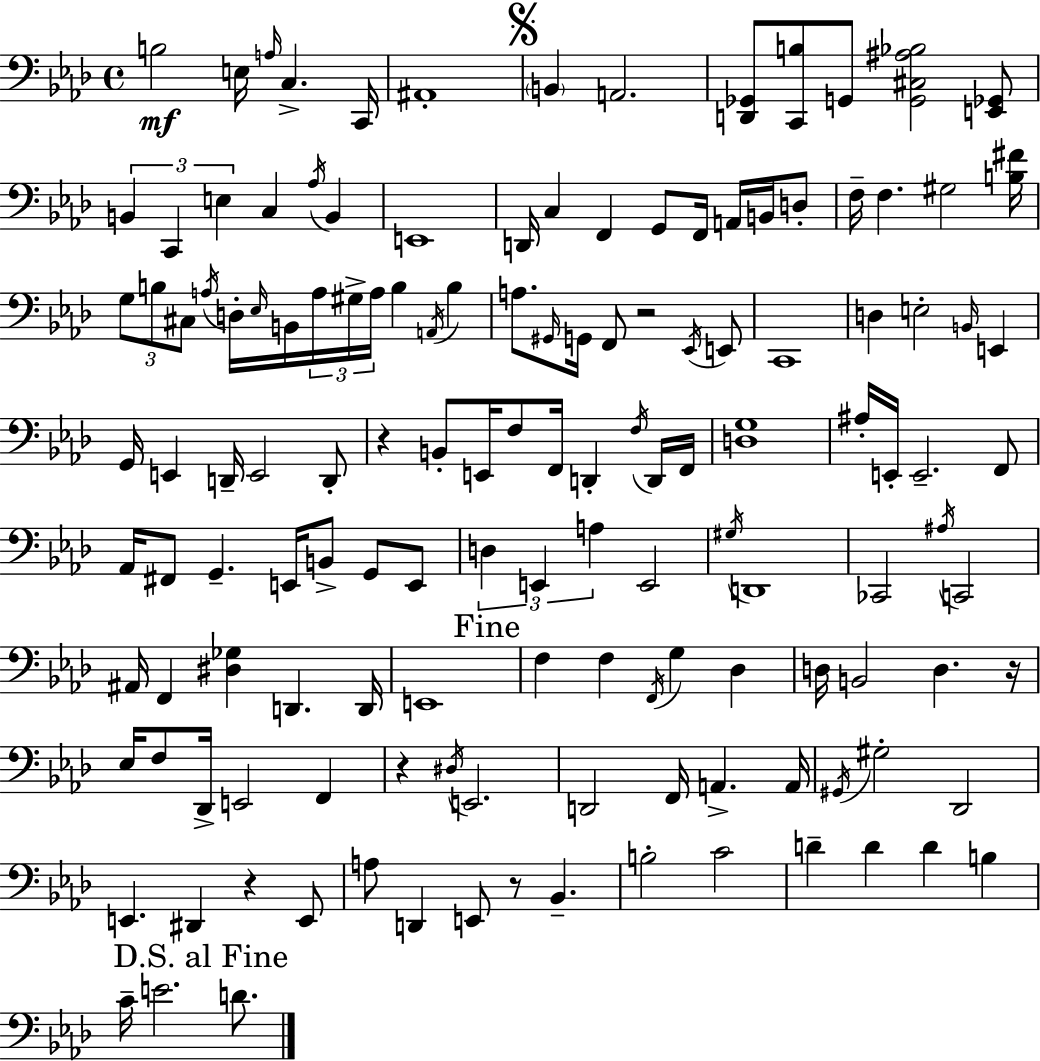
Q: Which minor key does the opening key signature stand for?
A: F minor